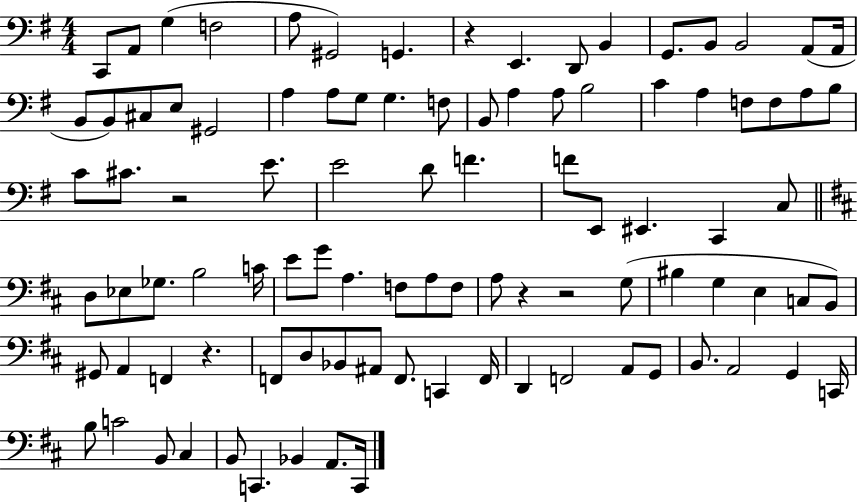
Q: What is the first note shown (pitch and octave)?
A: C2